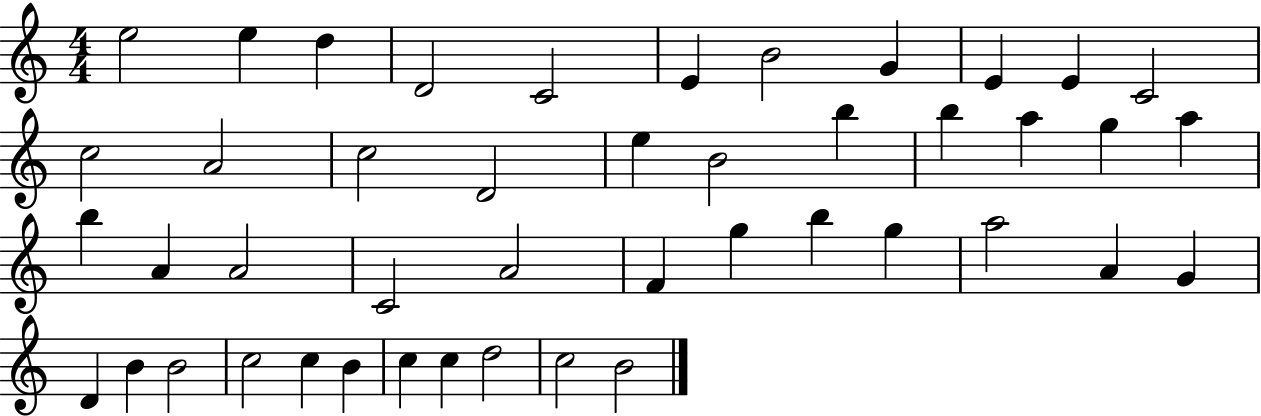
X:1
T:
M:4/4
L:1/8
K:C
e4 e2 d2 | D4 C4 | E2 B4 G2 | E2 E2 C4 |
c4 A4 | c4 D4 | e2 B4 b2 | b2 a2 g2 a2 |
b2 A2 A4 | C4 A4 | F2 g2 b2 g2 | a4 A2 G2 |
D2 B2 B4 | c4 c2 B2 | c2 c2 d4 | c4 B4 |]